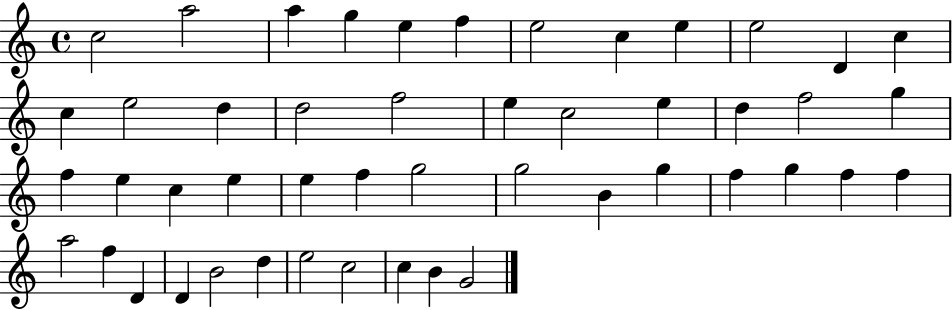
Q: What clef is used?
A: treble